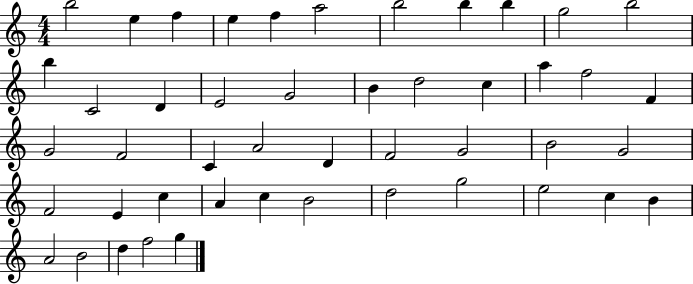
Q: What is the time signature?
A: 4/4